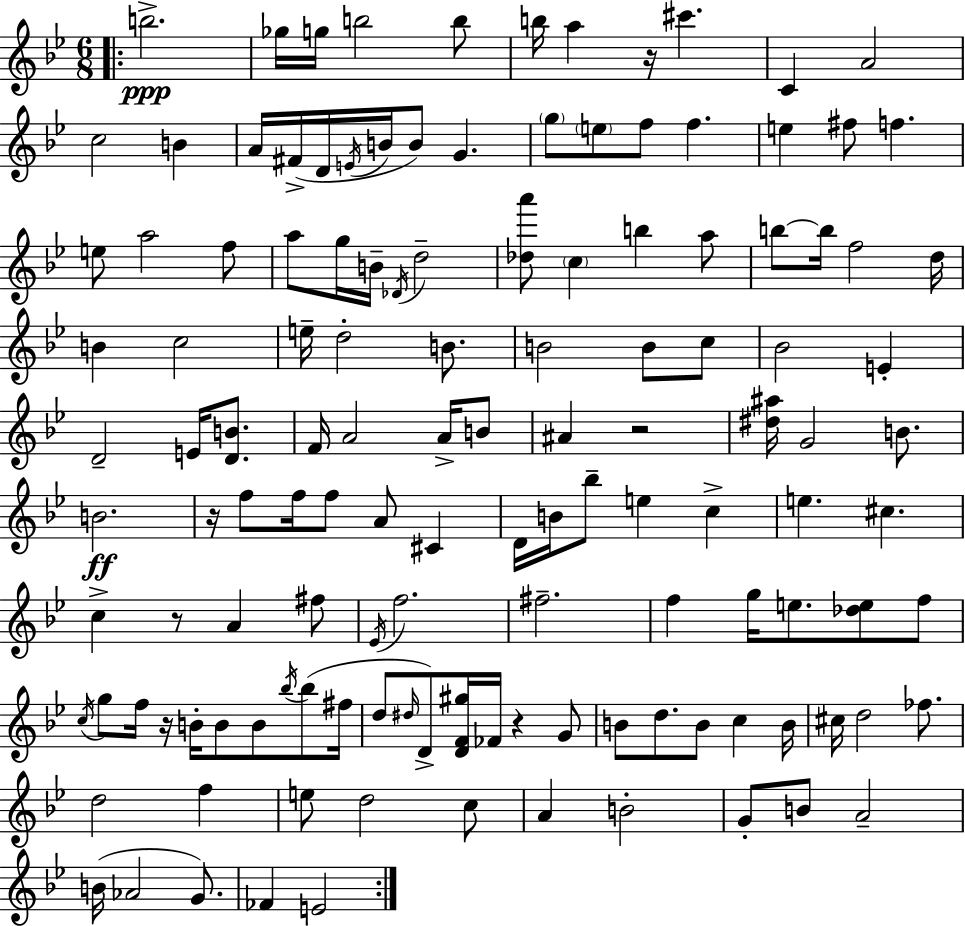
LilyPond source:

{
  \clef treble
  \numericTimeSignature
  \time 6/8
  \key g \minor
  \repeat volta 2 { \bar ".|:" b''2.->\ppp | ges''16 g''16 b''2 b''8 | b''16 a''4 r16 cis'''4. | c'4 a'2 | \break c''2 b'4 | a'16 fis'16->( d'16 \acciaccatura { e'16 } b'16 b'8) g'4. | \parenthesize g''8 \parenthesize e''8 f''8 f''4. | e''4 fis''8 f''4. | \break e''8 a''2 f''8 | a''8 g''16 b'16-- \acciaccatura { des'16 } d''2-- | <des'' a'''>8 \parenthesize c''4 b''4 a''8 | b''8~ b''16 f''2 d''16 | \break b'4 c''2 | e''16-- d''2-. b'8. | b'2 b'8 c''8 | bes'2 e'4-. | \break d'2-- e'16 <d' b'>8. | f'16 a'2 a'16-> b'8 | ais'4 r2 | <dis'' ais''>16 g'2 b'8. | \break b'2.\ff | r16 f''8 f''16 f''8 a'8 cis'4 | d'16 b'16 bes''8-- e''4 c''4-> | e''4. cis''4. | \break c''4-> r8 a'4 fis''8 | \acciaccatura { ees'16 } f''2. | fis''2.-- | f''4 g''16 e''8. <des'' e''>8 f''8 | \break \acciaccatura { c''16 } g''8 f''16 r16 b'16-. b'8 b'8 \acciaccatura { bes''16 } bes''8( fis''16 | d''8 \grace { dis''16 } d'8->) <d' f' gis''>16 fes'16 r4 g'8 | b'8 d''8. b'8 c''4 b'16 | cis''16 d''2 fes''8. | \break d''2 f''4 | e''8 d''2 c''8 | a'4 b'2-. | g'8-. b'8 a'2-- | \break b'16( aes'2 g'8.) | fes'4 e'2 | }
}